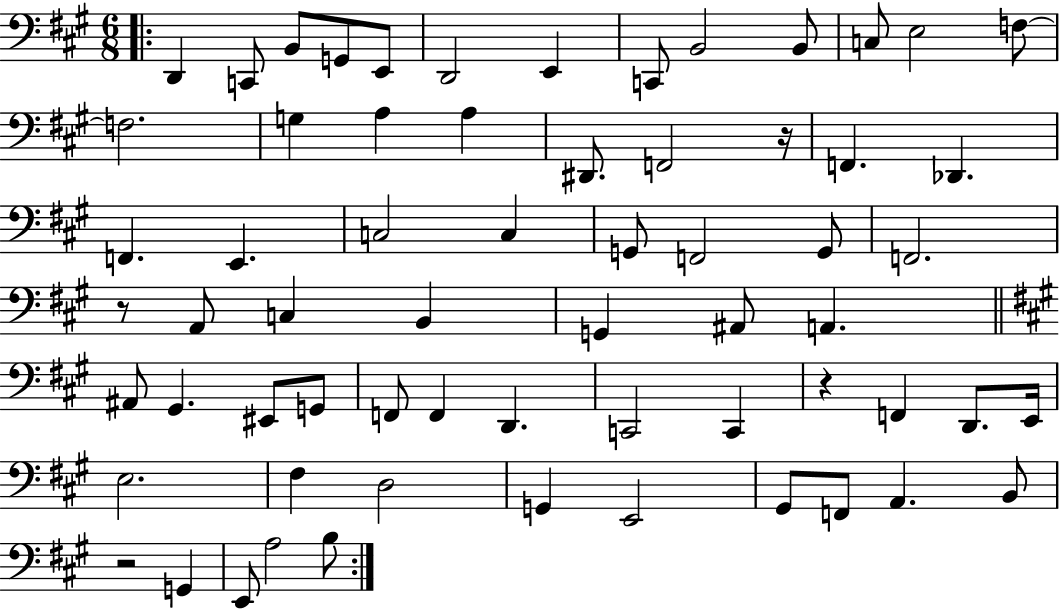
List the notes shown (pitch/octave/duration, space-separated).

D2/q C2/e B2/e G2/e E2/e D2/h E2/q C2/e B2/h B2/e C3/e E3/h F3/e F3/h. G3/q A3/q A3/q D#2/e. F2/h R/s F2/q. Db2/q. F2/q. E2/q. C3/h C3/q G2/e F2/h G2/e F2/h. R/e A2/e C3/q B2/q G2/q A#2/e A2/q. A#2/e G#2/q. E#2/e G2/e F2/e F2/q D2/q. C2/h C2/q R/q F2/q D2/e. E2/s E3/h. F#3/q D3/h G2/q E2/h G#2/e F2/e A2/q. B2/e R/h G2/q E2/e A3/h B3/e